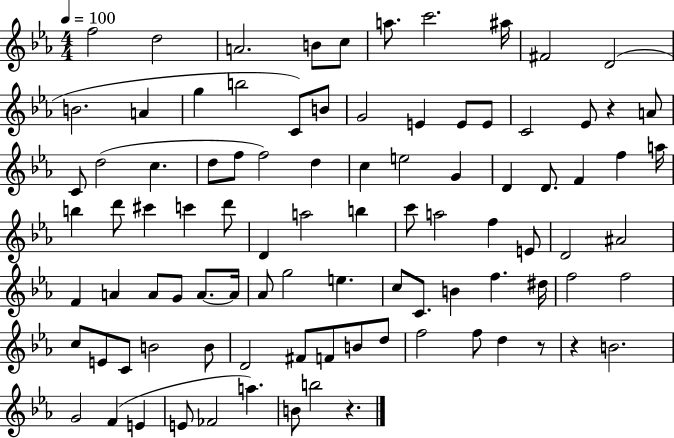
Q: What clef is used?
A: treble